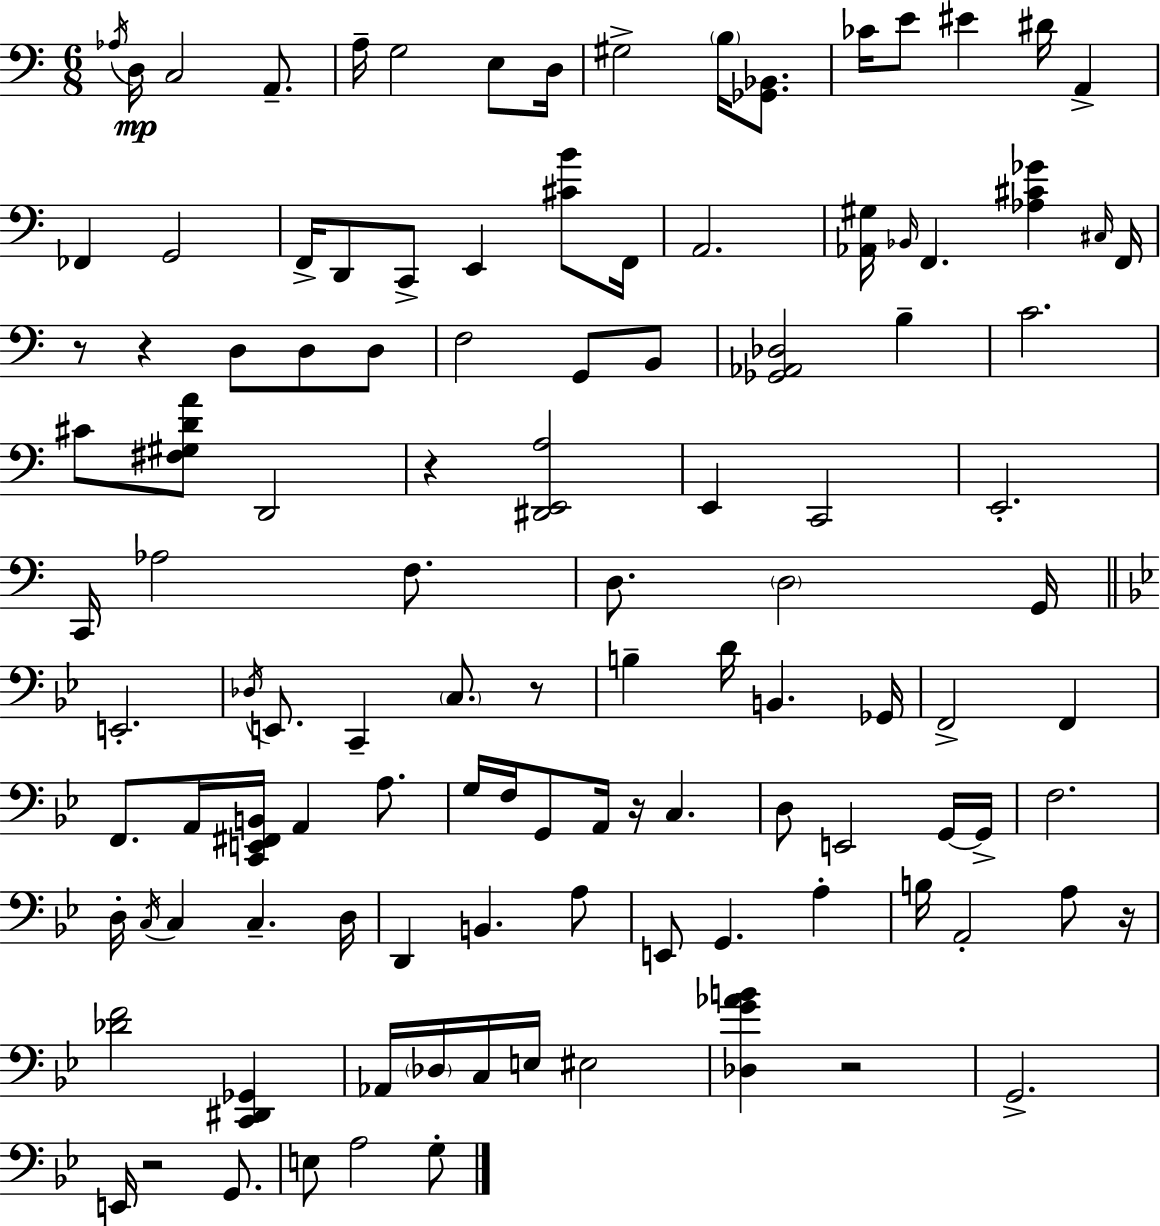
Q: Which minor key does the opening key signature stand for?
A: A minor